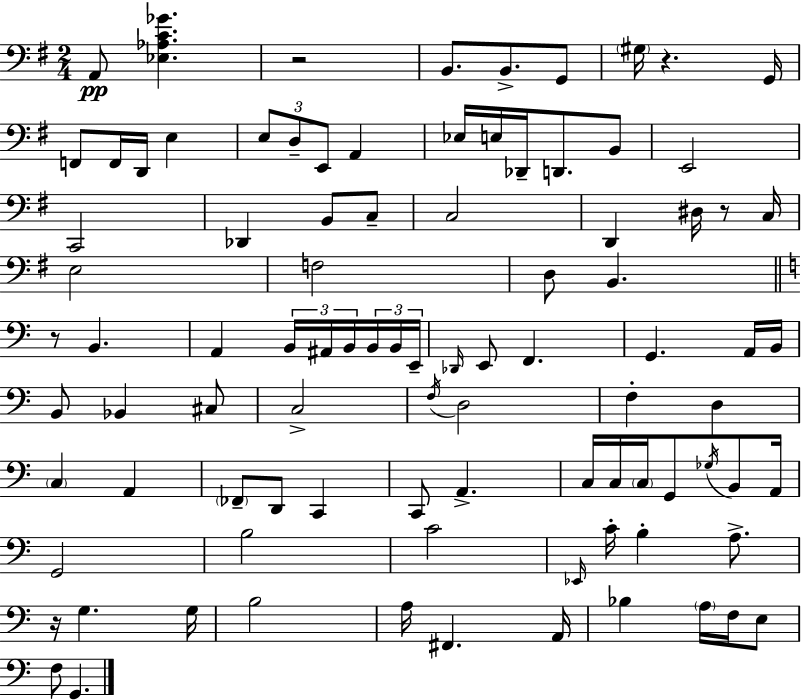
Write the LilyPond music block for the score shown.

{
  \clef bass
  \numericTimeSignature
  \time 2/4
  \key g \major
  a,8\pp <ees aes c' ges'>4. | r2 | b,8. b,8.-> g,8 | \parenthesize gis16 r4. g,16 | \break f,8 f,16 d,16 e4 | \tuplet 3/2 { e8 d8-- e,8 } a,4 | ees16 e16 des,16-- d,8. b,8 | e,2 | \break c,2 | des,4 b,8 c8-- | c2 | d,4 dis16 r8 c16 | \break e2 | f2 | d8 b,4. | \bar "||" \break \key c \major r8 b,4. | a,4 \tuplet 3/2 { b,16 ais,16 b,16 } \tuplet 3/2 { b,16 b,16 e,16-- } | \grace { des,16 } e,8 f,4. | g,4. a,16 b,16 | \break b,8 bes,4 cis8 | c2-> | \acciaccatura { f16 } d2 | f4-. d4 | \break \parenthesize c4 a,4 | \parenthesize fes,8-- d,8 c,4 | c,8 a,4.-> | c16 c16 \parenthesize c16 g,8 \acciaccatura { ges16 } b,8 a,16 | \break g,2 | b2 | c'2 | \grace { ees,16 } c'16-. b4-. a8.-> | \break r16 g4. g16 | b2 | a16 fis,4. a,16 | bes4 \parenthesize a16 f16 e8 | \break f8 g,4. | \bar "|."
}